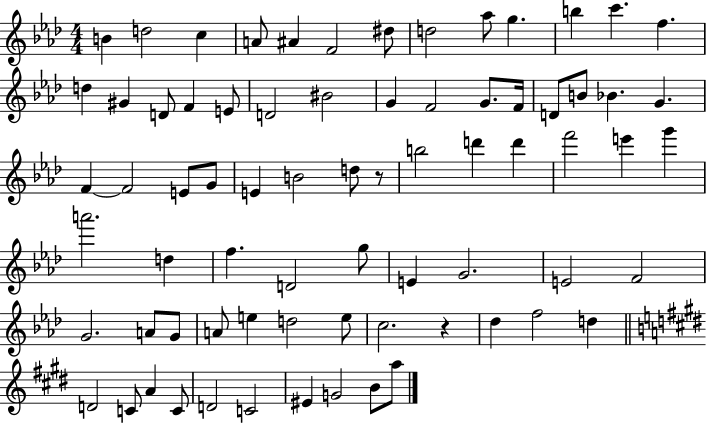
X:1
T:
M:4/4
L:1/8
K:Ab
=B2 =d4 c2 | =A ^A2 F4 ^d | =d4 a g3 | =b2 c'3 f3 |
=d2 ^G2 =D F2 =E | =D4 ^B4 | G2 F4 G3/2 F/2 | =D =B _B3 G3 |
F2- F4 =E G | =E2 =B4 =d z | =b4 =d'2 =d'2 | f'4 =e'2 g'2 |
=a'6 =d2 | f3 =D4 g | =E2 G6 | =E4 F4 |
G6 =A G | =A =e2 =d4 =e | c6 z2 | d2 f4 =d2 ||
K:E
=D4 =C A2 =C | =D4 =C4 | ^E2 =G4 B a |]